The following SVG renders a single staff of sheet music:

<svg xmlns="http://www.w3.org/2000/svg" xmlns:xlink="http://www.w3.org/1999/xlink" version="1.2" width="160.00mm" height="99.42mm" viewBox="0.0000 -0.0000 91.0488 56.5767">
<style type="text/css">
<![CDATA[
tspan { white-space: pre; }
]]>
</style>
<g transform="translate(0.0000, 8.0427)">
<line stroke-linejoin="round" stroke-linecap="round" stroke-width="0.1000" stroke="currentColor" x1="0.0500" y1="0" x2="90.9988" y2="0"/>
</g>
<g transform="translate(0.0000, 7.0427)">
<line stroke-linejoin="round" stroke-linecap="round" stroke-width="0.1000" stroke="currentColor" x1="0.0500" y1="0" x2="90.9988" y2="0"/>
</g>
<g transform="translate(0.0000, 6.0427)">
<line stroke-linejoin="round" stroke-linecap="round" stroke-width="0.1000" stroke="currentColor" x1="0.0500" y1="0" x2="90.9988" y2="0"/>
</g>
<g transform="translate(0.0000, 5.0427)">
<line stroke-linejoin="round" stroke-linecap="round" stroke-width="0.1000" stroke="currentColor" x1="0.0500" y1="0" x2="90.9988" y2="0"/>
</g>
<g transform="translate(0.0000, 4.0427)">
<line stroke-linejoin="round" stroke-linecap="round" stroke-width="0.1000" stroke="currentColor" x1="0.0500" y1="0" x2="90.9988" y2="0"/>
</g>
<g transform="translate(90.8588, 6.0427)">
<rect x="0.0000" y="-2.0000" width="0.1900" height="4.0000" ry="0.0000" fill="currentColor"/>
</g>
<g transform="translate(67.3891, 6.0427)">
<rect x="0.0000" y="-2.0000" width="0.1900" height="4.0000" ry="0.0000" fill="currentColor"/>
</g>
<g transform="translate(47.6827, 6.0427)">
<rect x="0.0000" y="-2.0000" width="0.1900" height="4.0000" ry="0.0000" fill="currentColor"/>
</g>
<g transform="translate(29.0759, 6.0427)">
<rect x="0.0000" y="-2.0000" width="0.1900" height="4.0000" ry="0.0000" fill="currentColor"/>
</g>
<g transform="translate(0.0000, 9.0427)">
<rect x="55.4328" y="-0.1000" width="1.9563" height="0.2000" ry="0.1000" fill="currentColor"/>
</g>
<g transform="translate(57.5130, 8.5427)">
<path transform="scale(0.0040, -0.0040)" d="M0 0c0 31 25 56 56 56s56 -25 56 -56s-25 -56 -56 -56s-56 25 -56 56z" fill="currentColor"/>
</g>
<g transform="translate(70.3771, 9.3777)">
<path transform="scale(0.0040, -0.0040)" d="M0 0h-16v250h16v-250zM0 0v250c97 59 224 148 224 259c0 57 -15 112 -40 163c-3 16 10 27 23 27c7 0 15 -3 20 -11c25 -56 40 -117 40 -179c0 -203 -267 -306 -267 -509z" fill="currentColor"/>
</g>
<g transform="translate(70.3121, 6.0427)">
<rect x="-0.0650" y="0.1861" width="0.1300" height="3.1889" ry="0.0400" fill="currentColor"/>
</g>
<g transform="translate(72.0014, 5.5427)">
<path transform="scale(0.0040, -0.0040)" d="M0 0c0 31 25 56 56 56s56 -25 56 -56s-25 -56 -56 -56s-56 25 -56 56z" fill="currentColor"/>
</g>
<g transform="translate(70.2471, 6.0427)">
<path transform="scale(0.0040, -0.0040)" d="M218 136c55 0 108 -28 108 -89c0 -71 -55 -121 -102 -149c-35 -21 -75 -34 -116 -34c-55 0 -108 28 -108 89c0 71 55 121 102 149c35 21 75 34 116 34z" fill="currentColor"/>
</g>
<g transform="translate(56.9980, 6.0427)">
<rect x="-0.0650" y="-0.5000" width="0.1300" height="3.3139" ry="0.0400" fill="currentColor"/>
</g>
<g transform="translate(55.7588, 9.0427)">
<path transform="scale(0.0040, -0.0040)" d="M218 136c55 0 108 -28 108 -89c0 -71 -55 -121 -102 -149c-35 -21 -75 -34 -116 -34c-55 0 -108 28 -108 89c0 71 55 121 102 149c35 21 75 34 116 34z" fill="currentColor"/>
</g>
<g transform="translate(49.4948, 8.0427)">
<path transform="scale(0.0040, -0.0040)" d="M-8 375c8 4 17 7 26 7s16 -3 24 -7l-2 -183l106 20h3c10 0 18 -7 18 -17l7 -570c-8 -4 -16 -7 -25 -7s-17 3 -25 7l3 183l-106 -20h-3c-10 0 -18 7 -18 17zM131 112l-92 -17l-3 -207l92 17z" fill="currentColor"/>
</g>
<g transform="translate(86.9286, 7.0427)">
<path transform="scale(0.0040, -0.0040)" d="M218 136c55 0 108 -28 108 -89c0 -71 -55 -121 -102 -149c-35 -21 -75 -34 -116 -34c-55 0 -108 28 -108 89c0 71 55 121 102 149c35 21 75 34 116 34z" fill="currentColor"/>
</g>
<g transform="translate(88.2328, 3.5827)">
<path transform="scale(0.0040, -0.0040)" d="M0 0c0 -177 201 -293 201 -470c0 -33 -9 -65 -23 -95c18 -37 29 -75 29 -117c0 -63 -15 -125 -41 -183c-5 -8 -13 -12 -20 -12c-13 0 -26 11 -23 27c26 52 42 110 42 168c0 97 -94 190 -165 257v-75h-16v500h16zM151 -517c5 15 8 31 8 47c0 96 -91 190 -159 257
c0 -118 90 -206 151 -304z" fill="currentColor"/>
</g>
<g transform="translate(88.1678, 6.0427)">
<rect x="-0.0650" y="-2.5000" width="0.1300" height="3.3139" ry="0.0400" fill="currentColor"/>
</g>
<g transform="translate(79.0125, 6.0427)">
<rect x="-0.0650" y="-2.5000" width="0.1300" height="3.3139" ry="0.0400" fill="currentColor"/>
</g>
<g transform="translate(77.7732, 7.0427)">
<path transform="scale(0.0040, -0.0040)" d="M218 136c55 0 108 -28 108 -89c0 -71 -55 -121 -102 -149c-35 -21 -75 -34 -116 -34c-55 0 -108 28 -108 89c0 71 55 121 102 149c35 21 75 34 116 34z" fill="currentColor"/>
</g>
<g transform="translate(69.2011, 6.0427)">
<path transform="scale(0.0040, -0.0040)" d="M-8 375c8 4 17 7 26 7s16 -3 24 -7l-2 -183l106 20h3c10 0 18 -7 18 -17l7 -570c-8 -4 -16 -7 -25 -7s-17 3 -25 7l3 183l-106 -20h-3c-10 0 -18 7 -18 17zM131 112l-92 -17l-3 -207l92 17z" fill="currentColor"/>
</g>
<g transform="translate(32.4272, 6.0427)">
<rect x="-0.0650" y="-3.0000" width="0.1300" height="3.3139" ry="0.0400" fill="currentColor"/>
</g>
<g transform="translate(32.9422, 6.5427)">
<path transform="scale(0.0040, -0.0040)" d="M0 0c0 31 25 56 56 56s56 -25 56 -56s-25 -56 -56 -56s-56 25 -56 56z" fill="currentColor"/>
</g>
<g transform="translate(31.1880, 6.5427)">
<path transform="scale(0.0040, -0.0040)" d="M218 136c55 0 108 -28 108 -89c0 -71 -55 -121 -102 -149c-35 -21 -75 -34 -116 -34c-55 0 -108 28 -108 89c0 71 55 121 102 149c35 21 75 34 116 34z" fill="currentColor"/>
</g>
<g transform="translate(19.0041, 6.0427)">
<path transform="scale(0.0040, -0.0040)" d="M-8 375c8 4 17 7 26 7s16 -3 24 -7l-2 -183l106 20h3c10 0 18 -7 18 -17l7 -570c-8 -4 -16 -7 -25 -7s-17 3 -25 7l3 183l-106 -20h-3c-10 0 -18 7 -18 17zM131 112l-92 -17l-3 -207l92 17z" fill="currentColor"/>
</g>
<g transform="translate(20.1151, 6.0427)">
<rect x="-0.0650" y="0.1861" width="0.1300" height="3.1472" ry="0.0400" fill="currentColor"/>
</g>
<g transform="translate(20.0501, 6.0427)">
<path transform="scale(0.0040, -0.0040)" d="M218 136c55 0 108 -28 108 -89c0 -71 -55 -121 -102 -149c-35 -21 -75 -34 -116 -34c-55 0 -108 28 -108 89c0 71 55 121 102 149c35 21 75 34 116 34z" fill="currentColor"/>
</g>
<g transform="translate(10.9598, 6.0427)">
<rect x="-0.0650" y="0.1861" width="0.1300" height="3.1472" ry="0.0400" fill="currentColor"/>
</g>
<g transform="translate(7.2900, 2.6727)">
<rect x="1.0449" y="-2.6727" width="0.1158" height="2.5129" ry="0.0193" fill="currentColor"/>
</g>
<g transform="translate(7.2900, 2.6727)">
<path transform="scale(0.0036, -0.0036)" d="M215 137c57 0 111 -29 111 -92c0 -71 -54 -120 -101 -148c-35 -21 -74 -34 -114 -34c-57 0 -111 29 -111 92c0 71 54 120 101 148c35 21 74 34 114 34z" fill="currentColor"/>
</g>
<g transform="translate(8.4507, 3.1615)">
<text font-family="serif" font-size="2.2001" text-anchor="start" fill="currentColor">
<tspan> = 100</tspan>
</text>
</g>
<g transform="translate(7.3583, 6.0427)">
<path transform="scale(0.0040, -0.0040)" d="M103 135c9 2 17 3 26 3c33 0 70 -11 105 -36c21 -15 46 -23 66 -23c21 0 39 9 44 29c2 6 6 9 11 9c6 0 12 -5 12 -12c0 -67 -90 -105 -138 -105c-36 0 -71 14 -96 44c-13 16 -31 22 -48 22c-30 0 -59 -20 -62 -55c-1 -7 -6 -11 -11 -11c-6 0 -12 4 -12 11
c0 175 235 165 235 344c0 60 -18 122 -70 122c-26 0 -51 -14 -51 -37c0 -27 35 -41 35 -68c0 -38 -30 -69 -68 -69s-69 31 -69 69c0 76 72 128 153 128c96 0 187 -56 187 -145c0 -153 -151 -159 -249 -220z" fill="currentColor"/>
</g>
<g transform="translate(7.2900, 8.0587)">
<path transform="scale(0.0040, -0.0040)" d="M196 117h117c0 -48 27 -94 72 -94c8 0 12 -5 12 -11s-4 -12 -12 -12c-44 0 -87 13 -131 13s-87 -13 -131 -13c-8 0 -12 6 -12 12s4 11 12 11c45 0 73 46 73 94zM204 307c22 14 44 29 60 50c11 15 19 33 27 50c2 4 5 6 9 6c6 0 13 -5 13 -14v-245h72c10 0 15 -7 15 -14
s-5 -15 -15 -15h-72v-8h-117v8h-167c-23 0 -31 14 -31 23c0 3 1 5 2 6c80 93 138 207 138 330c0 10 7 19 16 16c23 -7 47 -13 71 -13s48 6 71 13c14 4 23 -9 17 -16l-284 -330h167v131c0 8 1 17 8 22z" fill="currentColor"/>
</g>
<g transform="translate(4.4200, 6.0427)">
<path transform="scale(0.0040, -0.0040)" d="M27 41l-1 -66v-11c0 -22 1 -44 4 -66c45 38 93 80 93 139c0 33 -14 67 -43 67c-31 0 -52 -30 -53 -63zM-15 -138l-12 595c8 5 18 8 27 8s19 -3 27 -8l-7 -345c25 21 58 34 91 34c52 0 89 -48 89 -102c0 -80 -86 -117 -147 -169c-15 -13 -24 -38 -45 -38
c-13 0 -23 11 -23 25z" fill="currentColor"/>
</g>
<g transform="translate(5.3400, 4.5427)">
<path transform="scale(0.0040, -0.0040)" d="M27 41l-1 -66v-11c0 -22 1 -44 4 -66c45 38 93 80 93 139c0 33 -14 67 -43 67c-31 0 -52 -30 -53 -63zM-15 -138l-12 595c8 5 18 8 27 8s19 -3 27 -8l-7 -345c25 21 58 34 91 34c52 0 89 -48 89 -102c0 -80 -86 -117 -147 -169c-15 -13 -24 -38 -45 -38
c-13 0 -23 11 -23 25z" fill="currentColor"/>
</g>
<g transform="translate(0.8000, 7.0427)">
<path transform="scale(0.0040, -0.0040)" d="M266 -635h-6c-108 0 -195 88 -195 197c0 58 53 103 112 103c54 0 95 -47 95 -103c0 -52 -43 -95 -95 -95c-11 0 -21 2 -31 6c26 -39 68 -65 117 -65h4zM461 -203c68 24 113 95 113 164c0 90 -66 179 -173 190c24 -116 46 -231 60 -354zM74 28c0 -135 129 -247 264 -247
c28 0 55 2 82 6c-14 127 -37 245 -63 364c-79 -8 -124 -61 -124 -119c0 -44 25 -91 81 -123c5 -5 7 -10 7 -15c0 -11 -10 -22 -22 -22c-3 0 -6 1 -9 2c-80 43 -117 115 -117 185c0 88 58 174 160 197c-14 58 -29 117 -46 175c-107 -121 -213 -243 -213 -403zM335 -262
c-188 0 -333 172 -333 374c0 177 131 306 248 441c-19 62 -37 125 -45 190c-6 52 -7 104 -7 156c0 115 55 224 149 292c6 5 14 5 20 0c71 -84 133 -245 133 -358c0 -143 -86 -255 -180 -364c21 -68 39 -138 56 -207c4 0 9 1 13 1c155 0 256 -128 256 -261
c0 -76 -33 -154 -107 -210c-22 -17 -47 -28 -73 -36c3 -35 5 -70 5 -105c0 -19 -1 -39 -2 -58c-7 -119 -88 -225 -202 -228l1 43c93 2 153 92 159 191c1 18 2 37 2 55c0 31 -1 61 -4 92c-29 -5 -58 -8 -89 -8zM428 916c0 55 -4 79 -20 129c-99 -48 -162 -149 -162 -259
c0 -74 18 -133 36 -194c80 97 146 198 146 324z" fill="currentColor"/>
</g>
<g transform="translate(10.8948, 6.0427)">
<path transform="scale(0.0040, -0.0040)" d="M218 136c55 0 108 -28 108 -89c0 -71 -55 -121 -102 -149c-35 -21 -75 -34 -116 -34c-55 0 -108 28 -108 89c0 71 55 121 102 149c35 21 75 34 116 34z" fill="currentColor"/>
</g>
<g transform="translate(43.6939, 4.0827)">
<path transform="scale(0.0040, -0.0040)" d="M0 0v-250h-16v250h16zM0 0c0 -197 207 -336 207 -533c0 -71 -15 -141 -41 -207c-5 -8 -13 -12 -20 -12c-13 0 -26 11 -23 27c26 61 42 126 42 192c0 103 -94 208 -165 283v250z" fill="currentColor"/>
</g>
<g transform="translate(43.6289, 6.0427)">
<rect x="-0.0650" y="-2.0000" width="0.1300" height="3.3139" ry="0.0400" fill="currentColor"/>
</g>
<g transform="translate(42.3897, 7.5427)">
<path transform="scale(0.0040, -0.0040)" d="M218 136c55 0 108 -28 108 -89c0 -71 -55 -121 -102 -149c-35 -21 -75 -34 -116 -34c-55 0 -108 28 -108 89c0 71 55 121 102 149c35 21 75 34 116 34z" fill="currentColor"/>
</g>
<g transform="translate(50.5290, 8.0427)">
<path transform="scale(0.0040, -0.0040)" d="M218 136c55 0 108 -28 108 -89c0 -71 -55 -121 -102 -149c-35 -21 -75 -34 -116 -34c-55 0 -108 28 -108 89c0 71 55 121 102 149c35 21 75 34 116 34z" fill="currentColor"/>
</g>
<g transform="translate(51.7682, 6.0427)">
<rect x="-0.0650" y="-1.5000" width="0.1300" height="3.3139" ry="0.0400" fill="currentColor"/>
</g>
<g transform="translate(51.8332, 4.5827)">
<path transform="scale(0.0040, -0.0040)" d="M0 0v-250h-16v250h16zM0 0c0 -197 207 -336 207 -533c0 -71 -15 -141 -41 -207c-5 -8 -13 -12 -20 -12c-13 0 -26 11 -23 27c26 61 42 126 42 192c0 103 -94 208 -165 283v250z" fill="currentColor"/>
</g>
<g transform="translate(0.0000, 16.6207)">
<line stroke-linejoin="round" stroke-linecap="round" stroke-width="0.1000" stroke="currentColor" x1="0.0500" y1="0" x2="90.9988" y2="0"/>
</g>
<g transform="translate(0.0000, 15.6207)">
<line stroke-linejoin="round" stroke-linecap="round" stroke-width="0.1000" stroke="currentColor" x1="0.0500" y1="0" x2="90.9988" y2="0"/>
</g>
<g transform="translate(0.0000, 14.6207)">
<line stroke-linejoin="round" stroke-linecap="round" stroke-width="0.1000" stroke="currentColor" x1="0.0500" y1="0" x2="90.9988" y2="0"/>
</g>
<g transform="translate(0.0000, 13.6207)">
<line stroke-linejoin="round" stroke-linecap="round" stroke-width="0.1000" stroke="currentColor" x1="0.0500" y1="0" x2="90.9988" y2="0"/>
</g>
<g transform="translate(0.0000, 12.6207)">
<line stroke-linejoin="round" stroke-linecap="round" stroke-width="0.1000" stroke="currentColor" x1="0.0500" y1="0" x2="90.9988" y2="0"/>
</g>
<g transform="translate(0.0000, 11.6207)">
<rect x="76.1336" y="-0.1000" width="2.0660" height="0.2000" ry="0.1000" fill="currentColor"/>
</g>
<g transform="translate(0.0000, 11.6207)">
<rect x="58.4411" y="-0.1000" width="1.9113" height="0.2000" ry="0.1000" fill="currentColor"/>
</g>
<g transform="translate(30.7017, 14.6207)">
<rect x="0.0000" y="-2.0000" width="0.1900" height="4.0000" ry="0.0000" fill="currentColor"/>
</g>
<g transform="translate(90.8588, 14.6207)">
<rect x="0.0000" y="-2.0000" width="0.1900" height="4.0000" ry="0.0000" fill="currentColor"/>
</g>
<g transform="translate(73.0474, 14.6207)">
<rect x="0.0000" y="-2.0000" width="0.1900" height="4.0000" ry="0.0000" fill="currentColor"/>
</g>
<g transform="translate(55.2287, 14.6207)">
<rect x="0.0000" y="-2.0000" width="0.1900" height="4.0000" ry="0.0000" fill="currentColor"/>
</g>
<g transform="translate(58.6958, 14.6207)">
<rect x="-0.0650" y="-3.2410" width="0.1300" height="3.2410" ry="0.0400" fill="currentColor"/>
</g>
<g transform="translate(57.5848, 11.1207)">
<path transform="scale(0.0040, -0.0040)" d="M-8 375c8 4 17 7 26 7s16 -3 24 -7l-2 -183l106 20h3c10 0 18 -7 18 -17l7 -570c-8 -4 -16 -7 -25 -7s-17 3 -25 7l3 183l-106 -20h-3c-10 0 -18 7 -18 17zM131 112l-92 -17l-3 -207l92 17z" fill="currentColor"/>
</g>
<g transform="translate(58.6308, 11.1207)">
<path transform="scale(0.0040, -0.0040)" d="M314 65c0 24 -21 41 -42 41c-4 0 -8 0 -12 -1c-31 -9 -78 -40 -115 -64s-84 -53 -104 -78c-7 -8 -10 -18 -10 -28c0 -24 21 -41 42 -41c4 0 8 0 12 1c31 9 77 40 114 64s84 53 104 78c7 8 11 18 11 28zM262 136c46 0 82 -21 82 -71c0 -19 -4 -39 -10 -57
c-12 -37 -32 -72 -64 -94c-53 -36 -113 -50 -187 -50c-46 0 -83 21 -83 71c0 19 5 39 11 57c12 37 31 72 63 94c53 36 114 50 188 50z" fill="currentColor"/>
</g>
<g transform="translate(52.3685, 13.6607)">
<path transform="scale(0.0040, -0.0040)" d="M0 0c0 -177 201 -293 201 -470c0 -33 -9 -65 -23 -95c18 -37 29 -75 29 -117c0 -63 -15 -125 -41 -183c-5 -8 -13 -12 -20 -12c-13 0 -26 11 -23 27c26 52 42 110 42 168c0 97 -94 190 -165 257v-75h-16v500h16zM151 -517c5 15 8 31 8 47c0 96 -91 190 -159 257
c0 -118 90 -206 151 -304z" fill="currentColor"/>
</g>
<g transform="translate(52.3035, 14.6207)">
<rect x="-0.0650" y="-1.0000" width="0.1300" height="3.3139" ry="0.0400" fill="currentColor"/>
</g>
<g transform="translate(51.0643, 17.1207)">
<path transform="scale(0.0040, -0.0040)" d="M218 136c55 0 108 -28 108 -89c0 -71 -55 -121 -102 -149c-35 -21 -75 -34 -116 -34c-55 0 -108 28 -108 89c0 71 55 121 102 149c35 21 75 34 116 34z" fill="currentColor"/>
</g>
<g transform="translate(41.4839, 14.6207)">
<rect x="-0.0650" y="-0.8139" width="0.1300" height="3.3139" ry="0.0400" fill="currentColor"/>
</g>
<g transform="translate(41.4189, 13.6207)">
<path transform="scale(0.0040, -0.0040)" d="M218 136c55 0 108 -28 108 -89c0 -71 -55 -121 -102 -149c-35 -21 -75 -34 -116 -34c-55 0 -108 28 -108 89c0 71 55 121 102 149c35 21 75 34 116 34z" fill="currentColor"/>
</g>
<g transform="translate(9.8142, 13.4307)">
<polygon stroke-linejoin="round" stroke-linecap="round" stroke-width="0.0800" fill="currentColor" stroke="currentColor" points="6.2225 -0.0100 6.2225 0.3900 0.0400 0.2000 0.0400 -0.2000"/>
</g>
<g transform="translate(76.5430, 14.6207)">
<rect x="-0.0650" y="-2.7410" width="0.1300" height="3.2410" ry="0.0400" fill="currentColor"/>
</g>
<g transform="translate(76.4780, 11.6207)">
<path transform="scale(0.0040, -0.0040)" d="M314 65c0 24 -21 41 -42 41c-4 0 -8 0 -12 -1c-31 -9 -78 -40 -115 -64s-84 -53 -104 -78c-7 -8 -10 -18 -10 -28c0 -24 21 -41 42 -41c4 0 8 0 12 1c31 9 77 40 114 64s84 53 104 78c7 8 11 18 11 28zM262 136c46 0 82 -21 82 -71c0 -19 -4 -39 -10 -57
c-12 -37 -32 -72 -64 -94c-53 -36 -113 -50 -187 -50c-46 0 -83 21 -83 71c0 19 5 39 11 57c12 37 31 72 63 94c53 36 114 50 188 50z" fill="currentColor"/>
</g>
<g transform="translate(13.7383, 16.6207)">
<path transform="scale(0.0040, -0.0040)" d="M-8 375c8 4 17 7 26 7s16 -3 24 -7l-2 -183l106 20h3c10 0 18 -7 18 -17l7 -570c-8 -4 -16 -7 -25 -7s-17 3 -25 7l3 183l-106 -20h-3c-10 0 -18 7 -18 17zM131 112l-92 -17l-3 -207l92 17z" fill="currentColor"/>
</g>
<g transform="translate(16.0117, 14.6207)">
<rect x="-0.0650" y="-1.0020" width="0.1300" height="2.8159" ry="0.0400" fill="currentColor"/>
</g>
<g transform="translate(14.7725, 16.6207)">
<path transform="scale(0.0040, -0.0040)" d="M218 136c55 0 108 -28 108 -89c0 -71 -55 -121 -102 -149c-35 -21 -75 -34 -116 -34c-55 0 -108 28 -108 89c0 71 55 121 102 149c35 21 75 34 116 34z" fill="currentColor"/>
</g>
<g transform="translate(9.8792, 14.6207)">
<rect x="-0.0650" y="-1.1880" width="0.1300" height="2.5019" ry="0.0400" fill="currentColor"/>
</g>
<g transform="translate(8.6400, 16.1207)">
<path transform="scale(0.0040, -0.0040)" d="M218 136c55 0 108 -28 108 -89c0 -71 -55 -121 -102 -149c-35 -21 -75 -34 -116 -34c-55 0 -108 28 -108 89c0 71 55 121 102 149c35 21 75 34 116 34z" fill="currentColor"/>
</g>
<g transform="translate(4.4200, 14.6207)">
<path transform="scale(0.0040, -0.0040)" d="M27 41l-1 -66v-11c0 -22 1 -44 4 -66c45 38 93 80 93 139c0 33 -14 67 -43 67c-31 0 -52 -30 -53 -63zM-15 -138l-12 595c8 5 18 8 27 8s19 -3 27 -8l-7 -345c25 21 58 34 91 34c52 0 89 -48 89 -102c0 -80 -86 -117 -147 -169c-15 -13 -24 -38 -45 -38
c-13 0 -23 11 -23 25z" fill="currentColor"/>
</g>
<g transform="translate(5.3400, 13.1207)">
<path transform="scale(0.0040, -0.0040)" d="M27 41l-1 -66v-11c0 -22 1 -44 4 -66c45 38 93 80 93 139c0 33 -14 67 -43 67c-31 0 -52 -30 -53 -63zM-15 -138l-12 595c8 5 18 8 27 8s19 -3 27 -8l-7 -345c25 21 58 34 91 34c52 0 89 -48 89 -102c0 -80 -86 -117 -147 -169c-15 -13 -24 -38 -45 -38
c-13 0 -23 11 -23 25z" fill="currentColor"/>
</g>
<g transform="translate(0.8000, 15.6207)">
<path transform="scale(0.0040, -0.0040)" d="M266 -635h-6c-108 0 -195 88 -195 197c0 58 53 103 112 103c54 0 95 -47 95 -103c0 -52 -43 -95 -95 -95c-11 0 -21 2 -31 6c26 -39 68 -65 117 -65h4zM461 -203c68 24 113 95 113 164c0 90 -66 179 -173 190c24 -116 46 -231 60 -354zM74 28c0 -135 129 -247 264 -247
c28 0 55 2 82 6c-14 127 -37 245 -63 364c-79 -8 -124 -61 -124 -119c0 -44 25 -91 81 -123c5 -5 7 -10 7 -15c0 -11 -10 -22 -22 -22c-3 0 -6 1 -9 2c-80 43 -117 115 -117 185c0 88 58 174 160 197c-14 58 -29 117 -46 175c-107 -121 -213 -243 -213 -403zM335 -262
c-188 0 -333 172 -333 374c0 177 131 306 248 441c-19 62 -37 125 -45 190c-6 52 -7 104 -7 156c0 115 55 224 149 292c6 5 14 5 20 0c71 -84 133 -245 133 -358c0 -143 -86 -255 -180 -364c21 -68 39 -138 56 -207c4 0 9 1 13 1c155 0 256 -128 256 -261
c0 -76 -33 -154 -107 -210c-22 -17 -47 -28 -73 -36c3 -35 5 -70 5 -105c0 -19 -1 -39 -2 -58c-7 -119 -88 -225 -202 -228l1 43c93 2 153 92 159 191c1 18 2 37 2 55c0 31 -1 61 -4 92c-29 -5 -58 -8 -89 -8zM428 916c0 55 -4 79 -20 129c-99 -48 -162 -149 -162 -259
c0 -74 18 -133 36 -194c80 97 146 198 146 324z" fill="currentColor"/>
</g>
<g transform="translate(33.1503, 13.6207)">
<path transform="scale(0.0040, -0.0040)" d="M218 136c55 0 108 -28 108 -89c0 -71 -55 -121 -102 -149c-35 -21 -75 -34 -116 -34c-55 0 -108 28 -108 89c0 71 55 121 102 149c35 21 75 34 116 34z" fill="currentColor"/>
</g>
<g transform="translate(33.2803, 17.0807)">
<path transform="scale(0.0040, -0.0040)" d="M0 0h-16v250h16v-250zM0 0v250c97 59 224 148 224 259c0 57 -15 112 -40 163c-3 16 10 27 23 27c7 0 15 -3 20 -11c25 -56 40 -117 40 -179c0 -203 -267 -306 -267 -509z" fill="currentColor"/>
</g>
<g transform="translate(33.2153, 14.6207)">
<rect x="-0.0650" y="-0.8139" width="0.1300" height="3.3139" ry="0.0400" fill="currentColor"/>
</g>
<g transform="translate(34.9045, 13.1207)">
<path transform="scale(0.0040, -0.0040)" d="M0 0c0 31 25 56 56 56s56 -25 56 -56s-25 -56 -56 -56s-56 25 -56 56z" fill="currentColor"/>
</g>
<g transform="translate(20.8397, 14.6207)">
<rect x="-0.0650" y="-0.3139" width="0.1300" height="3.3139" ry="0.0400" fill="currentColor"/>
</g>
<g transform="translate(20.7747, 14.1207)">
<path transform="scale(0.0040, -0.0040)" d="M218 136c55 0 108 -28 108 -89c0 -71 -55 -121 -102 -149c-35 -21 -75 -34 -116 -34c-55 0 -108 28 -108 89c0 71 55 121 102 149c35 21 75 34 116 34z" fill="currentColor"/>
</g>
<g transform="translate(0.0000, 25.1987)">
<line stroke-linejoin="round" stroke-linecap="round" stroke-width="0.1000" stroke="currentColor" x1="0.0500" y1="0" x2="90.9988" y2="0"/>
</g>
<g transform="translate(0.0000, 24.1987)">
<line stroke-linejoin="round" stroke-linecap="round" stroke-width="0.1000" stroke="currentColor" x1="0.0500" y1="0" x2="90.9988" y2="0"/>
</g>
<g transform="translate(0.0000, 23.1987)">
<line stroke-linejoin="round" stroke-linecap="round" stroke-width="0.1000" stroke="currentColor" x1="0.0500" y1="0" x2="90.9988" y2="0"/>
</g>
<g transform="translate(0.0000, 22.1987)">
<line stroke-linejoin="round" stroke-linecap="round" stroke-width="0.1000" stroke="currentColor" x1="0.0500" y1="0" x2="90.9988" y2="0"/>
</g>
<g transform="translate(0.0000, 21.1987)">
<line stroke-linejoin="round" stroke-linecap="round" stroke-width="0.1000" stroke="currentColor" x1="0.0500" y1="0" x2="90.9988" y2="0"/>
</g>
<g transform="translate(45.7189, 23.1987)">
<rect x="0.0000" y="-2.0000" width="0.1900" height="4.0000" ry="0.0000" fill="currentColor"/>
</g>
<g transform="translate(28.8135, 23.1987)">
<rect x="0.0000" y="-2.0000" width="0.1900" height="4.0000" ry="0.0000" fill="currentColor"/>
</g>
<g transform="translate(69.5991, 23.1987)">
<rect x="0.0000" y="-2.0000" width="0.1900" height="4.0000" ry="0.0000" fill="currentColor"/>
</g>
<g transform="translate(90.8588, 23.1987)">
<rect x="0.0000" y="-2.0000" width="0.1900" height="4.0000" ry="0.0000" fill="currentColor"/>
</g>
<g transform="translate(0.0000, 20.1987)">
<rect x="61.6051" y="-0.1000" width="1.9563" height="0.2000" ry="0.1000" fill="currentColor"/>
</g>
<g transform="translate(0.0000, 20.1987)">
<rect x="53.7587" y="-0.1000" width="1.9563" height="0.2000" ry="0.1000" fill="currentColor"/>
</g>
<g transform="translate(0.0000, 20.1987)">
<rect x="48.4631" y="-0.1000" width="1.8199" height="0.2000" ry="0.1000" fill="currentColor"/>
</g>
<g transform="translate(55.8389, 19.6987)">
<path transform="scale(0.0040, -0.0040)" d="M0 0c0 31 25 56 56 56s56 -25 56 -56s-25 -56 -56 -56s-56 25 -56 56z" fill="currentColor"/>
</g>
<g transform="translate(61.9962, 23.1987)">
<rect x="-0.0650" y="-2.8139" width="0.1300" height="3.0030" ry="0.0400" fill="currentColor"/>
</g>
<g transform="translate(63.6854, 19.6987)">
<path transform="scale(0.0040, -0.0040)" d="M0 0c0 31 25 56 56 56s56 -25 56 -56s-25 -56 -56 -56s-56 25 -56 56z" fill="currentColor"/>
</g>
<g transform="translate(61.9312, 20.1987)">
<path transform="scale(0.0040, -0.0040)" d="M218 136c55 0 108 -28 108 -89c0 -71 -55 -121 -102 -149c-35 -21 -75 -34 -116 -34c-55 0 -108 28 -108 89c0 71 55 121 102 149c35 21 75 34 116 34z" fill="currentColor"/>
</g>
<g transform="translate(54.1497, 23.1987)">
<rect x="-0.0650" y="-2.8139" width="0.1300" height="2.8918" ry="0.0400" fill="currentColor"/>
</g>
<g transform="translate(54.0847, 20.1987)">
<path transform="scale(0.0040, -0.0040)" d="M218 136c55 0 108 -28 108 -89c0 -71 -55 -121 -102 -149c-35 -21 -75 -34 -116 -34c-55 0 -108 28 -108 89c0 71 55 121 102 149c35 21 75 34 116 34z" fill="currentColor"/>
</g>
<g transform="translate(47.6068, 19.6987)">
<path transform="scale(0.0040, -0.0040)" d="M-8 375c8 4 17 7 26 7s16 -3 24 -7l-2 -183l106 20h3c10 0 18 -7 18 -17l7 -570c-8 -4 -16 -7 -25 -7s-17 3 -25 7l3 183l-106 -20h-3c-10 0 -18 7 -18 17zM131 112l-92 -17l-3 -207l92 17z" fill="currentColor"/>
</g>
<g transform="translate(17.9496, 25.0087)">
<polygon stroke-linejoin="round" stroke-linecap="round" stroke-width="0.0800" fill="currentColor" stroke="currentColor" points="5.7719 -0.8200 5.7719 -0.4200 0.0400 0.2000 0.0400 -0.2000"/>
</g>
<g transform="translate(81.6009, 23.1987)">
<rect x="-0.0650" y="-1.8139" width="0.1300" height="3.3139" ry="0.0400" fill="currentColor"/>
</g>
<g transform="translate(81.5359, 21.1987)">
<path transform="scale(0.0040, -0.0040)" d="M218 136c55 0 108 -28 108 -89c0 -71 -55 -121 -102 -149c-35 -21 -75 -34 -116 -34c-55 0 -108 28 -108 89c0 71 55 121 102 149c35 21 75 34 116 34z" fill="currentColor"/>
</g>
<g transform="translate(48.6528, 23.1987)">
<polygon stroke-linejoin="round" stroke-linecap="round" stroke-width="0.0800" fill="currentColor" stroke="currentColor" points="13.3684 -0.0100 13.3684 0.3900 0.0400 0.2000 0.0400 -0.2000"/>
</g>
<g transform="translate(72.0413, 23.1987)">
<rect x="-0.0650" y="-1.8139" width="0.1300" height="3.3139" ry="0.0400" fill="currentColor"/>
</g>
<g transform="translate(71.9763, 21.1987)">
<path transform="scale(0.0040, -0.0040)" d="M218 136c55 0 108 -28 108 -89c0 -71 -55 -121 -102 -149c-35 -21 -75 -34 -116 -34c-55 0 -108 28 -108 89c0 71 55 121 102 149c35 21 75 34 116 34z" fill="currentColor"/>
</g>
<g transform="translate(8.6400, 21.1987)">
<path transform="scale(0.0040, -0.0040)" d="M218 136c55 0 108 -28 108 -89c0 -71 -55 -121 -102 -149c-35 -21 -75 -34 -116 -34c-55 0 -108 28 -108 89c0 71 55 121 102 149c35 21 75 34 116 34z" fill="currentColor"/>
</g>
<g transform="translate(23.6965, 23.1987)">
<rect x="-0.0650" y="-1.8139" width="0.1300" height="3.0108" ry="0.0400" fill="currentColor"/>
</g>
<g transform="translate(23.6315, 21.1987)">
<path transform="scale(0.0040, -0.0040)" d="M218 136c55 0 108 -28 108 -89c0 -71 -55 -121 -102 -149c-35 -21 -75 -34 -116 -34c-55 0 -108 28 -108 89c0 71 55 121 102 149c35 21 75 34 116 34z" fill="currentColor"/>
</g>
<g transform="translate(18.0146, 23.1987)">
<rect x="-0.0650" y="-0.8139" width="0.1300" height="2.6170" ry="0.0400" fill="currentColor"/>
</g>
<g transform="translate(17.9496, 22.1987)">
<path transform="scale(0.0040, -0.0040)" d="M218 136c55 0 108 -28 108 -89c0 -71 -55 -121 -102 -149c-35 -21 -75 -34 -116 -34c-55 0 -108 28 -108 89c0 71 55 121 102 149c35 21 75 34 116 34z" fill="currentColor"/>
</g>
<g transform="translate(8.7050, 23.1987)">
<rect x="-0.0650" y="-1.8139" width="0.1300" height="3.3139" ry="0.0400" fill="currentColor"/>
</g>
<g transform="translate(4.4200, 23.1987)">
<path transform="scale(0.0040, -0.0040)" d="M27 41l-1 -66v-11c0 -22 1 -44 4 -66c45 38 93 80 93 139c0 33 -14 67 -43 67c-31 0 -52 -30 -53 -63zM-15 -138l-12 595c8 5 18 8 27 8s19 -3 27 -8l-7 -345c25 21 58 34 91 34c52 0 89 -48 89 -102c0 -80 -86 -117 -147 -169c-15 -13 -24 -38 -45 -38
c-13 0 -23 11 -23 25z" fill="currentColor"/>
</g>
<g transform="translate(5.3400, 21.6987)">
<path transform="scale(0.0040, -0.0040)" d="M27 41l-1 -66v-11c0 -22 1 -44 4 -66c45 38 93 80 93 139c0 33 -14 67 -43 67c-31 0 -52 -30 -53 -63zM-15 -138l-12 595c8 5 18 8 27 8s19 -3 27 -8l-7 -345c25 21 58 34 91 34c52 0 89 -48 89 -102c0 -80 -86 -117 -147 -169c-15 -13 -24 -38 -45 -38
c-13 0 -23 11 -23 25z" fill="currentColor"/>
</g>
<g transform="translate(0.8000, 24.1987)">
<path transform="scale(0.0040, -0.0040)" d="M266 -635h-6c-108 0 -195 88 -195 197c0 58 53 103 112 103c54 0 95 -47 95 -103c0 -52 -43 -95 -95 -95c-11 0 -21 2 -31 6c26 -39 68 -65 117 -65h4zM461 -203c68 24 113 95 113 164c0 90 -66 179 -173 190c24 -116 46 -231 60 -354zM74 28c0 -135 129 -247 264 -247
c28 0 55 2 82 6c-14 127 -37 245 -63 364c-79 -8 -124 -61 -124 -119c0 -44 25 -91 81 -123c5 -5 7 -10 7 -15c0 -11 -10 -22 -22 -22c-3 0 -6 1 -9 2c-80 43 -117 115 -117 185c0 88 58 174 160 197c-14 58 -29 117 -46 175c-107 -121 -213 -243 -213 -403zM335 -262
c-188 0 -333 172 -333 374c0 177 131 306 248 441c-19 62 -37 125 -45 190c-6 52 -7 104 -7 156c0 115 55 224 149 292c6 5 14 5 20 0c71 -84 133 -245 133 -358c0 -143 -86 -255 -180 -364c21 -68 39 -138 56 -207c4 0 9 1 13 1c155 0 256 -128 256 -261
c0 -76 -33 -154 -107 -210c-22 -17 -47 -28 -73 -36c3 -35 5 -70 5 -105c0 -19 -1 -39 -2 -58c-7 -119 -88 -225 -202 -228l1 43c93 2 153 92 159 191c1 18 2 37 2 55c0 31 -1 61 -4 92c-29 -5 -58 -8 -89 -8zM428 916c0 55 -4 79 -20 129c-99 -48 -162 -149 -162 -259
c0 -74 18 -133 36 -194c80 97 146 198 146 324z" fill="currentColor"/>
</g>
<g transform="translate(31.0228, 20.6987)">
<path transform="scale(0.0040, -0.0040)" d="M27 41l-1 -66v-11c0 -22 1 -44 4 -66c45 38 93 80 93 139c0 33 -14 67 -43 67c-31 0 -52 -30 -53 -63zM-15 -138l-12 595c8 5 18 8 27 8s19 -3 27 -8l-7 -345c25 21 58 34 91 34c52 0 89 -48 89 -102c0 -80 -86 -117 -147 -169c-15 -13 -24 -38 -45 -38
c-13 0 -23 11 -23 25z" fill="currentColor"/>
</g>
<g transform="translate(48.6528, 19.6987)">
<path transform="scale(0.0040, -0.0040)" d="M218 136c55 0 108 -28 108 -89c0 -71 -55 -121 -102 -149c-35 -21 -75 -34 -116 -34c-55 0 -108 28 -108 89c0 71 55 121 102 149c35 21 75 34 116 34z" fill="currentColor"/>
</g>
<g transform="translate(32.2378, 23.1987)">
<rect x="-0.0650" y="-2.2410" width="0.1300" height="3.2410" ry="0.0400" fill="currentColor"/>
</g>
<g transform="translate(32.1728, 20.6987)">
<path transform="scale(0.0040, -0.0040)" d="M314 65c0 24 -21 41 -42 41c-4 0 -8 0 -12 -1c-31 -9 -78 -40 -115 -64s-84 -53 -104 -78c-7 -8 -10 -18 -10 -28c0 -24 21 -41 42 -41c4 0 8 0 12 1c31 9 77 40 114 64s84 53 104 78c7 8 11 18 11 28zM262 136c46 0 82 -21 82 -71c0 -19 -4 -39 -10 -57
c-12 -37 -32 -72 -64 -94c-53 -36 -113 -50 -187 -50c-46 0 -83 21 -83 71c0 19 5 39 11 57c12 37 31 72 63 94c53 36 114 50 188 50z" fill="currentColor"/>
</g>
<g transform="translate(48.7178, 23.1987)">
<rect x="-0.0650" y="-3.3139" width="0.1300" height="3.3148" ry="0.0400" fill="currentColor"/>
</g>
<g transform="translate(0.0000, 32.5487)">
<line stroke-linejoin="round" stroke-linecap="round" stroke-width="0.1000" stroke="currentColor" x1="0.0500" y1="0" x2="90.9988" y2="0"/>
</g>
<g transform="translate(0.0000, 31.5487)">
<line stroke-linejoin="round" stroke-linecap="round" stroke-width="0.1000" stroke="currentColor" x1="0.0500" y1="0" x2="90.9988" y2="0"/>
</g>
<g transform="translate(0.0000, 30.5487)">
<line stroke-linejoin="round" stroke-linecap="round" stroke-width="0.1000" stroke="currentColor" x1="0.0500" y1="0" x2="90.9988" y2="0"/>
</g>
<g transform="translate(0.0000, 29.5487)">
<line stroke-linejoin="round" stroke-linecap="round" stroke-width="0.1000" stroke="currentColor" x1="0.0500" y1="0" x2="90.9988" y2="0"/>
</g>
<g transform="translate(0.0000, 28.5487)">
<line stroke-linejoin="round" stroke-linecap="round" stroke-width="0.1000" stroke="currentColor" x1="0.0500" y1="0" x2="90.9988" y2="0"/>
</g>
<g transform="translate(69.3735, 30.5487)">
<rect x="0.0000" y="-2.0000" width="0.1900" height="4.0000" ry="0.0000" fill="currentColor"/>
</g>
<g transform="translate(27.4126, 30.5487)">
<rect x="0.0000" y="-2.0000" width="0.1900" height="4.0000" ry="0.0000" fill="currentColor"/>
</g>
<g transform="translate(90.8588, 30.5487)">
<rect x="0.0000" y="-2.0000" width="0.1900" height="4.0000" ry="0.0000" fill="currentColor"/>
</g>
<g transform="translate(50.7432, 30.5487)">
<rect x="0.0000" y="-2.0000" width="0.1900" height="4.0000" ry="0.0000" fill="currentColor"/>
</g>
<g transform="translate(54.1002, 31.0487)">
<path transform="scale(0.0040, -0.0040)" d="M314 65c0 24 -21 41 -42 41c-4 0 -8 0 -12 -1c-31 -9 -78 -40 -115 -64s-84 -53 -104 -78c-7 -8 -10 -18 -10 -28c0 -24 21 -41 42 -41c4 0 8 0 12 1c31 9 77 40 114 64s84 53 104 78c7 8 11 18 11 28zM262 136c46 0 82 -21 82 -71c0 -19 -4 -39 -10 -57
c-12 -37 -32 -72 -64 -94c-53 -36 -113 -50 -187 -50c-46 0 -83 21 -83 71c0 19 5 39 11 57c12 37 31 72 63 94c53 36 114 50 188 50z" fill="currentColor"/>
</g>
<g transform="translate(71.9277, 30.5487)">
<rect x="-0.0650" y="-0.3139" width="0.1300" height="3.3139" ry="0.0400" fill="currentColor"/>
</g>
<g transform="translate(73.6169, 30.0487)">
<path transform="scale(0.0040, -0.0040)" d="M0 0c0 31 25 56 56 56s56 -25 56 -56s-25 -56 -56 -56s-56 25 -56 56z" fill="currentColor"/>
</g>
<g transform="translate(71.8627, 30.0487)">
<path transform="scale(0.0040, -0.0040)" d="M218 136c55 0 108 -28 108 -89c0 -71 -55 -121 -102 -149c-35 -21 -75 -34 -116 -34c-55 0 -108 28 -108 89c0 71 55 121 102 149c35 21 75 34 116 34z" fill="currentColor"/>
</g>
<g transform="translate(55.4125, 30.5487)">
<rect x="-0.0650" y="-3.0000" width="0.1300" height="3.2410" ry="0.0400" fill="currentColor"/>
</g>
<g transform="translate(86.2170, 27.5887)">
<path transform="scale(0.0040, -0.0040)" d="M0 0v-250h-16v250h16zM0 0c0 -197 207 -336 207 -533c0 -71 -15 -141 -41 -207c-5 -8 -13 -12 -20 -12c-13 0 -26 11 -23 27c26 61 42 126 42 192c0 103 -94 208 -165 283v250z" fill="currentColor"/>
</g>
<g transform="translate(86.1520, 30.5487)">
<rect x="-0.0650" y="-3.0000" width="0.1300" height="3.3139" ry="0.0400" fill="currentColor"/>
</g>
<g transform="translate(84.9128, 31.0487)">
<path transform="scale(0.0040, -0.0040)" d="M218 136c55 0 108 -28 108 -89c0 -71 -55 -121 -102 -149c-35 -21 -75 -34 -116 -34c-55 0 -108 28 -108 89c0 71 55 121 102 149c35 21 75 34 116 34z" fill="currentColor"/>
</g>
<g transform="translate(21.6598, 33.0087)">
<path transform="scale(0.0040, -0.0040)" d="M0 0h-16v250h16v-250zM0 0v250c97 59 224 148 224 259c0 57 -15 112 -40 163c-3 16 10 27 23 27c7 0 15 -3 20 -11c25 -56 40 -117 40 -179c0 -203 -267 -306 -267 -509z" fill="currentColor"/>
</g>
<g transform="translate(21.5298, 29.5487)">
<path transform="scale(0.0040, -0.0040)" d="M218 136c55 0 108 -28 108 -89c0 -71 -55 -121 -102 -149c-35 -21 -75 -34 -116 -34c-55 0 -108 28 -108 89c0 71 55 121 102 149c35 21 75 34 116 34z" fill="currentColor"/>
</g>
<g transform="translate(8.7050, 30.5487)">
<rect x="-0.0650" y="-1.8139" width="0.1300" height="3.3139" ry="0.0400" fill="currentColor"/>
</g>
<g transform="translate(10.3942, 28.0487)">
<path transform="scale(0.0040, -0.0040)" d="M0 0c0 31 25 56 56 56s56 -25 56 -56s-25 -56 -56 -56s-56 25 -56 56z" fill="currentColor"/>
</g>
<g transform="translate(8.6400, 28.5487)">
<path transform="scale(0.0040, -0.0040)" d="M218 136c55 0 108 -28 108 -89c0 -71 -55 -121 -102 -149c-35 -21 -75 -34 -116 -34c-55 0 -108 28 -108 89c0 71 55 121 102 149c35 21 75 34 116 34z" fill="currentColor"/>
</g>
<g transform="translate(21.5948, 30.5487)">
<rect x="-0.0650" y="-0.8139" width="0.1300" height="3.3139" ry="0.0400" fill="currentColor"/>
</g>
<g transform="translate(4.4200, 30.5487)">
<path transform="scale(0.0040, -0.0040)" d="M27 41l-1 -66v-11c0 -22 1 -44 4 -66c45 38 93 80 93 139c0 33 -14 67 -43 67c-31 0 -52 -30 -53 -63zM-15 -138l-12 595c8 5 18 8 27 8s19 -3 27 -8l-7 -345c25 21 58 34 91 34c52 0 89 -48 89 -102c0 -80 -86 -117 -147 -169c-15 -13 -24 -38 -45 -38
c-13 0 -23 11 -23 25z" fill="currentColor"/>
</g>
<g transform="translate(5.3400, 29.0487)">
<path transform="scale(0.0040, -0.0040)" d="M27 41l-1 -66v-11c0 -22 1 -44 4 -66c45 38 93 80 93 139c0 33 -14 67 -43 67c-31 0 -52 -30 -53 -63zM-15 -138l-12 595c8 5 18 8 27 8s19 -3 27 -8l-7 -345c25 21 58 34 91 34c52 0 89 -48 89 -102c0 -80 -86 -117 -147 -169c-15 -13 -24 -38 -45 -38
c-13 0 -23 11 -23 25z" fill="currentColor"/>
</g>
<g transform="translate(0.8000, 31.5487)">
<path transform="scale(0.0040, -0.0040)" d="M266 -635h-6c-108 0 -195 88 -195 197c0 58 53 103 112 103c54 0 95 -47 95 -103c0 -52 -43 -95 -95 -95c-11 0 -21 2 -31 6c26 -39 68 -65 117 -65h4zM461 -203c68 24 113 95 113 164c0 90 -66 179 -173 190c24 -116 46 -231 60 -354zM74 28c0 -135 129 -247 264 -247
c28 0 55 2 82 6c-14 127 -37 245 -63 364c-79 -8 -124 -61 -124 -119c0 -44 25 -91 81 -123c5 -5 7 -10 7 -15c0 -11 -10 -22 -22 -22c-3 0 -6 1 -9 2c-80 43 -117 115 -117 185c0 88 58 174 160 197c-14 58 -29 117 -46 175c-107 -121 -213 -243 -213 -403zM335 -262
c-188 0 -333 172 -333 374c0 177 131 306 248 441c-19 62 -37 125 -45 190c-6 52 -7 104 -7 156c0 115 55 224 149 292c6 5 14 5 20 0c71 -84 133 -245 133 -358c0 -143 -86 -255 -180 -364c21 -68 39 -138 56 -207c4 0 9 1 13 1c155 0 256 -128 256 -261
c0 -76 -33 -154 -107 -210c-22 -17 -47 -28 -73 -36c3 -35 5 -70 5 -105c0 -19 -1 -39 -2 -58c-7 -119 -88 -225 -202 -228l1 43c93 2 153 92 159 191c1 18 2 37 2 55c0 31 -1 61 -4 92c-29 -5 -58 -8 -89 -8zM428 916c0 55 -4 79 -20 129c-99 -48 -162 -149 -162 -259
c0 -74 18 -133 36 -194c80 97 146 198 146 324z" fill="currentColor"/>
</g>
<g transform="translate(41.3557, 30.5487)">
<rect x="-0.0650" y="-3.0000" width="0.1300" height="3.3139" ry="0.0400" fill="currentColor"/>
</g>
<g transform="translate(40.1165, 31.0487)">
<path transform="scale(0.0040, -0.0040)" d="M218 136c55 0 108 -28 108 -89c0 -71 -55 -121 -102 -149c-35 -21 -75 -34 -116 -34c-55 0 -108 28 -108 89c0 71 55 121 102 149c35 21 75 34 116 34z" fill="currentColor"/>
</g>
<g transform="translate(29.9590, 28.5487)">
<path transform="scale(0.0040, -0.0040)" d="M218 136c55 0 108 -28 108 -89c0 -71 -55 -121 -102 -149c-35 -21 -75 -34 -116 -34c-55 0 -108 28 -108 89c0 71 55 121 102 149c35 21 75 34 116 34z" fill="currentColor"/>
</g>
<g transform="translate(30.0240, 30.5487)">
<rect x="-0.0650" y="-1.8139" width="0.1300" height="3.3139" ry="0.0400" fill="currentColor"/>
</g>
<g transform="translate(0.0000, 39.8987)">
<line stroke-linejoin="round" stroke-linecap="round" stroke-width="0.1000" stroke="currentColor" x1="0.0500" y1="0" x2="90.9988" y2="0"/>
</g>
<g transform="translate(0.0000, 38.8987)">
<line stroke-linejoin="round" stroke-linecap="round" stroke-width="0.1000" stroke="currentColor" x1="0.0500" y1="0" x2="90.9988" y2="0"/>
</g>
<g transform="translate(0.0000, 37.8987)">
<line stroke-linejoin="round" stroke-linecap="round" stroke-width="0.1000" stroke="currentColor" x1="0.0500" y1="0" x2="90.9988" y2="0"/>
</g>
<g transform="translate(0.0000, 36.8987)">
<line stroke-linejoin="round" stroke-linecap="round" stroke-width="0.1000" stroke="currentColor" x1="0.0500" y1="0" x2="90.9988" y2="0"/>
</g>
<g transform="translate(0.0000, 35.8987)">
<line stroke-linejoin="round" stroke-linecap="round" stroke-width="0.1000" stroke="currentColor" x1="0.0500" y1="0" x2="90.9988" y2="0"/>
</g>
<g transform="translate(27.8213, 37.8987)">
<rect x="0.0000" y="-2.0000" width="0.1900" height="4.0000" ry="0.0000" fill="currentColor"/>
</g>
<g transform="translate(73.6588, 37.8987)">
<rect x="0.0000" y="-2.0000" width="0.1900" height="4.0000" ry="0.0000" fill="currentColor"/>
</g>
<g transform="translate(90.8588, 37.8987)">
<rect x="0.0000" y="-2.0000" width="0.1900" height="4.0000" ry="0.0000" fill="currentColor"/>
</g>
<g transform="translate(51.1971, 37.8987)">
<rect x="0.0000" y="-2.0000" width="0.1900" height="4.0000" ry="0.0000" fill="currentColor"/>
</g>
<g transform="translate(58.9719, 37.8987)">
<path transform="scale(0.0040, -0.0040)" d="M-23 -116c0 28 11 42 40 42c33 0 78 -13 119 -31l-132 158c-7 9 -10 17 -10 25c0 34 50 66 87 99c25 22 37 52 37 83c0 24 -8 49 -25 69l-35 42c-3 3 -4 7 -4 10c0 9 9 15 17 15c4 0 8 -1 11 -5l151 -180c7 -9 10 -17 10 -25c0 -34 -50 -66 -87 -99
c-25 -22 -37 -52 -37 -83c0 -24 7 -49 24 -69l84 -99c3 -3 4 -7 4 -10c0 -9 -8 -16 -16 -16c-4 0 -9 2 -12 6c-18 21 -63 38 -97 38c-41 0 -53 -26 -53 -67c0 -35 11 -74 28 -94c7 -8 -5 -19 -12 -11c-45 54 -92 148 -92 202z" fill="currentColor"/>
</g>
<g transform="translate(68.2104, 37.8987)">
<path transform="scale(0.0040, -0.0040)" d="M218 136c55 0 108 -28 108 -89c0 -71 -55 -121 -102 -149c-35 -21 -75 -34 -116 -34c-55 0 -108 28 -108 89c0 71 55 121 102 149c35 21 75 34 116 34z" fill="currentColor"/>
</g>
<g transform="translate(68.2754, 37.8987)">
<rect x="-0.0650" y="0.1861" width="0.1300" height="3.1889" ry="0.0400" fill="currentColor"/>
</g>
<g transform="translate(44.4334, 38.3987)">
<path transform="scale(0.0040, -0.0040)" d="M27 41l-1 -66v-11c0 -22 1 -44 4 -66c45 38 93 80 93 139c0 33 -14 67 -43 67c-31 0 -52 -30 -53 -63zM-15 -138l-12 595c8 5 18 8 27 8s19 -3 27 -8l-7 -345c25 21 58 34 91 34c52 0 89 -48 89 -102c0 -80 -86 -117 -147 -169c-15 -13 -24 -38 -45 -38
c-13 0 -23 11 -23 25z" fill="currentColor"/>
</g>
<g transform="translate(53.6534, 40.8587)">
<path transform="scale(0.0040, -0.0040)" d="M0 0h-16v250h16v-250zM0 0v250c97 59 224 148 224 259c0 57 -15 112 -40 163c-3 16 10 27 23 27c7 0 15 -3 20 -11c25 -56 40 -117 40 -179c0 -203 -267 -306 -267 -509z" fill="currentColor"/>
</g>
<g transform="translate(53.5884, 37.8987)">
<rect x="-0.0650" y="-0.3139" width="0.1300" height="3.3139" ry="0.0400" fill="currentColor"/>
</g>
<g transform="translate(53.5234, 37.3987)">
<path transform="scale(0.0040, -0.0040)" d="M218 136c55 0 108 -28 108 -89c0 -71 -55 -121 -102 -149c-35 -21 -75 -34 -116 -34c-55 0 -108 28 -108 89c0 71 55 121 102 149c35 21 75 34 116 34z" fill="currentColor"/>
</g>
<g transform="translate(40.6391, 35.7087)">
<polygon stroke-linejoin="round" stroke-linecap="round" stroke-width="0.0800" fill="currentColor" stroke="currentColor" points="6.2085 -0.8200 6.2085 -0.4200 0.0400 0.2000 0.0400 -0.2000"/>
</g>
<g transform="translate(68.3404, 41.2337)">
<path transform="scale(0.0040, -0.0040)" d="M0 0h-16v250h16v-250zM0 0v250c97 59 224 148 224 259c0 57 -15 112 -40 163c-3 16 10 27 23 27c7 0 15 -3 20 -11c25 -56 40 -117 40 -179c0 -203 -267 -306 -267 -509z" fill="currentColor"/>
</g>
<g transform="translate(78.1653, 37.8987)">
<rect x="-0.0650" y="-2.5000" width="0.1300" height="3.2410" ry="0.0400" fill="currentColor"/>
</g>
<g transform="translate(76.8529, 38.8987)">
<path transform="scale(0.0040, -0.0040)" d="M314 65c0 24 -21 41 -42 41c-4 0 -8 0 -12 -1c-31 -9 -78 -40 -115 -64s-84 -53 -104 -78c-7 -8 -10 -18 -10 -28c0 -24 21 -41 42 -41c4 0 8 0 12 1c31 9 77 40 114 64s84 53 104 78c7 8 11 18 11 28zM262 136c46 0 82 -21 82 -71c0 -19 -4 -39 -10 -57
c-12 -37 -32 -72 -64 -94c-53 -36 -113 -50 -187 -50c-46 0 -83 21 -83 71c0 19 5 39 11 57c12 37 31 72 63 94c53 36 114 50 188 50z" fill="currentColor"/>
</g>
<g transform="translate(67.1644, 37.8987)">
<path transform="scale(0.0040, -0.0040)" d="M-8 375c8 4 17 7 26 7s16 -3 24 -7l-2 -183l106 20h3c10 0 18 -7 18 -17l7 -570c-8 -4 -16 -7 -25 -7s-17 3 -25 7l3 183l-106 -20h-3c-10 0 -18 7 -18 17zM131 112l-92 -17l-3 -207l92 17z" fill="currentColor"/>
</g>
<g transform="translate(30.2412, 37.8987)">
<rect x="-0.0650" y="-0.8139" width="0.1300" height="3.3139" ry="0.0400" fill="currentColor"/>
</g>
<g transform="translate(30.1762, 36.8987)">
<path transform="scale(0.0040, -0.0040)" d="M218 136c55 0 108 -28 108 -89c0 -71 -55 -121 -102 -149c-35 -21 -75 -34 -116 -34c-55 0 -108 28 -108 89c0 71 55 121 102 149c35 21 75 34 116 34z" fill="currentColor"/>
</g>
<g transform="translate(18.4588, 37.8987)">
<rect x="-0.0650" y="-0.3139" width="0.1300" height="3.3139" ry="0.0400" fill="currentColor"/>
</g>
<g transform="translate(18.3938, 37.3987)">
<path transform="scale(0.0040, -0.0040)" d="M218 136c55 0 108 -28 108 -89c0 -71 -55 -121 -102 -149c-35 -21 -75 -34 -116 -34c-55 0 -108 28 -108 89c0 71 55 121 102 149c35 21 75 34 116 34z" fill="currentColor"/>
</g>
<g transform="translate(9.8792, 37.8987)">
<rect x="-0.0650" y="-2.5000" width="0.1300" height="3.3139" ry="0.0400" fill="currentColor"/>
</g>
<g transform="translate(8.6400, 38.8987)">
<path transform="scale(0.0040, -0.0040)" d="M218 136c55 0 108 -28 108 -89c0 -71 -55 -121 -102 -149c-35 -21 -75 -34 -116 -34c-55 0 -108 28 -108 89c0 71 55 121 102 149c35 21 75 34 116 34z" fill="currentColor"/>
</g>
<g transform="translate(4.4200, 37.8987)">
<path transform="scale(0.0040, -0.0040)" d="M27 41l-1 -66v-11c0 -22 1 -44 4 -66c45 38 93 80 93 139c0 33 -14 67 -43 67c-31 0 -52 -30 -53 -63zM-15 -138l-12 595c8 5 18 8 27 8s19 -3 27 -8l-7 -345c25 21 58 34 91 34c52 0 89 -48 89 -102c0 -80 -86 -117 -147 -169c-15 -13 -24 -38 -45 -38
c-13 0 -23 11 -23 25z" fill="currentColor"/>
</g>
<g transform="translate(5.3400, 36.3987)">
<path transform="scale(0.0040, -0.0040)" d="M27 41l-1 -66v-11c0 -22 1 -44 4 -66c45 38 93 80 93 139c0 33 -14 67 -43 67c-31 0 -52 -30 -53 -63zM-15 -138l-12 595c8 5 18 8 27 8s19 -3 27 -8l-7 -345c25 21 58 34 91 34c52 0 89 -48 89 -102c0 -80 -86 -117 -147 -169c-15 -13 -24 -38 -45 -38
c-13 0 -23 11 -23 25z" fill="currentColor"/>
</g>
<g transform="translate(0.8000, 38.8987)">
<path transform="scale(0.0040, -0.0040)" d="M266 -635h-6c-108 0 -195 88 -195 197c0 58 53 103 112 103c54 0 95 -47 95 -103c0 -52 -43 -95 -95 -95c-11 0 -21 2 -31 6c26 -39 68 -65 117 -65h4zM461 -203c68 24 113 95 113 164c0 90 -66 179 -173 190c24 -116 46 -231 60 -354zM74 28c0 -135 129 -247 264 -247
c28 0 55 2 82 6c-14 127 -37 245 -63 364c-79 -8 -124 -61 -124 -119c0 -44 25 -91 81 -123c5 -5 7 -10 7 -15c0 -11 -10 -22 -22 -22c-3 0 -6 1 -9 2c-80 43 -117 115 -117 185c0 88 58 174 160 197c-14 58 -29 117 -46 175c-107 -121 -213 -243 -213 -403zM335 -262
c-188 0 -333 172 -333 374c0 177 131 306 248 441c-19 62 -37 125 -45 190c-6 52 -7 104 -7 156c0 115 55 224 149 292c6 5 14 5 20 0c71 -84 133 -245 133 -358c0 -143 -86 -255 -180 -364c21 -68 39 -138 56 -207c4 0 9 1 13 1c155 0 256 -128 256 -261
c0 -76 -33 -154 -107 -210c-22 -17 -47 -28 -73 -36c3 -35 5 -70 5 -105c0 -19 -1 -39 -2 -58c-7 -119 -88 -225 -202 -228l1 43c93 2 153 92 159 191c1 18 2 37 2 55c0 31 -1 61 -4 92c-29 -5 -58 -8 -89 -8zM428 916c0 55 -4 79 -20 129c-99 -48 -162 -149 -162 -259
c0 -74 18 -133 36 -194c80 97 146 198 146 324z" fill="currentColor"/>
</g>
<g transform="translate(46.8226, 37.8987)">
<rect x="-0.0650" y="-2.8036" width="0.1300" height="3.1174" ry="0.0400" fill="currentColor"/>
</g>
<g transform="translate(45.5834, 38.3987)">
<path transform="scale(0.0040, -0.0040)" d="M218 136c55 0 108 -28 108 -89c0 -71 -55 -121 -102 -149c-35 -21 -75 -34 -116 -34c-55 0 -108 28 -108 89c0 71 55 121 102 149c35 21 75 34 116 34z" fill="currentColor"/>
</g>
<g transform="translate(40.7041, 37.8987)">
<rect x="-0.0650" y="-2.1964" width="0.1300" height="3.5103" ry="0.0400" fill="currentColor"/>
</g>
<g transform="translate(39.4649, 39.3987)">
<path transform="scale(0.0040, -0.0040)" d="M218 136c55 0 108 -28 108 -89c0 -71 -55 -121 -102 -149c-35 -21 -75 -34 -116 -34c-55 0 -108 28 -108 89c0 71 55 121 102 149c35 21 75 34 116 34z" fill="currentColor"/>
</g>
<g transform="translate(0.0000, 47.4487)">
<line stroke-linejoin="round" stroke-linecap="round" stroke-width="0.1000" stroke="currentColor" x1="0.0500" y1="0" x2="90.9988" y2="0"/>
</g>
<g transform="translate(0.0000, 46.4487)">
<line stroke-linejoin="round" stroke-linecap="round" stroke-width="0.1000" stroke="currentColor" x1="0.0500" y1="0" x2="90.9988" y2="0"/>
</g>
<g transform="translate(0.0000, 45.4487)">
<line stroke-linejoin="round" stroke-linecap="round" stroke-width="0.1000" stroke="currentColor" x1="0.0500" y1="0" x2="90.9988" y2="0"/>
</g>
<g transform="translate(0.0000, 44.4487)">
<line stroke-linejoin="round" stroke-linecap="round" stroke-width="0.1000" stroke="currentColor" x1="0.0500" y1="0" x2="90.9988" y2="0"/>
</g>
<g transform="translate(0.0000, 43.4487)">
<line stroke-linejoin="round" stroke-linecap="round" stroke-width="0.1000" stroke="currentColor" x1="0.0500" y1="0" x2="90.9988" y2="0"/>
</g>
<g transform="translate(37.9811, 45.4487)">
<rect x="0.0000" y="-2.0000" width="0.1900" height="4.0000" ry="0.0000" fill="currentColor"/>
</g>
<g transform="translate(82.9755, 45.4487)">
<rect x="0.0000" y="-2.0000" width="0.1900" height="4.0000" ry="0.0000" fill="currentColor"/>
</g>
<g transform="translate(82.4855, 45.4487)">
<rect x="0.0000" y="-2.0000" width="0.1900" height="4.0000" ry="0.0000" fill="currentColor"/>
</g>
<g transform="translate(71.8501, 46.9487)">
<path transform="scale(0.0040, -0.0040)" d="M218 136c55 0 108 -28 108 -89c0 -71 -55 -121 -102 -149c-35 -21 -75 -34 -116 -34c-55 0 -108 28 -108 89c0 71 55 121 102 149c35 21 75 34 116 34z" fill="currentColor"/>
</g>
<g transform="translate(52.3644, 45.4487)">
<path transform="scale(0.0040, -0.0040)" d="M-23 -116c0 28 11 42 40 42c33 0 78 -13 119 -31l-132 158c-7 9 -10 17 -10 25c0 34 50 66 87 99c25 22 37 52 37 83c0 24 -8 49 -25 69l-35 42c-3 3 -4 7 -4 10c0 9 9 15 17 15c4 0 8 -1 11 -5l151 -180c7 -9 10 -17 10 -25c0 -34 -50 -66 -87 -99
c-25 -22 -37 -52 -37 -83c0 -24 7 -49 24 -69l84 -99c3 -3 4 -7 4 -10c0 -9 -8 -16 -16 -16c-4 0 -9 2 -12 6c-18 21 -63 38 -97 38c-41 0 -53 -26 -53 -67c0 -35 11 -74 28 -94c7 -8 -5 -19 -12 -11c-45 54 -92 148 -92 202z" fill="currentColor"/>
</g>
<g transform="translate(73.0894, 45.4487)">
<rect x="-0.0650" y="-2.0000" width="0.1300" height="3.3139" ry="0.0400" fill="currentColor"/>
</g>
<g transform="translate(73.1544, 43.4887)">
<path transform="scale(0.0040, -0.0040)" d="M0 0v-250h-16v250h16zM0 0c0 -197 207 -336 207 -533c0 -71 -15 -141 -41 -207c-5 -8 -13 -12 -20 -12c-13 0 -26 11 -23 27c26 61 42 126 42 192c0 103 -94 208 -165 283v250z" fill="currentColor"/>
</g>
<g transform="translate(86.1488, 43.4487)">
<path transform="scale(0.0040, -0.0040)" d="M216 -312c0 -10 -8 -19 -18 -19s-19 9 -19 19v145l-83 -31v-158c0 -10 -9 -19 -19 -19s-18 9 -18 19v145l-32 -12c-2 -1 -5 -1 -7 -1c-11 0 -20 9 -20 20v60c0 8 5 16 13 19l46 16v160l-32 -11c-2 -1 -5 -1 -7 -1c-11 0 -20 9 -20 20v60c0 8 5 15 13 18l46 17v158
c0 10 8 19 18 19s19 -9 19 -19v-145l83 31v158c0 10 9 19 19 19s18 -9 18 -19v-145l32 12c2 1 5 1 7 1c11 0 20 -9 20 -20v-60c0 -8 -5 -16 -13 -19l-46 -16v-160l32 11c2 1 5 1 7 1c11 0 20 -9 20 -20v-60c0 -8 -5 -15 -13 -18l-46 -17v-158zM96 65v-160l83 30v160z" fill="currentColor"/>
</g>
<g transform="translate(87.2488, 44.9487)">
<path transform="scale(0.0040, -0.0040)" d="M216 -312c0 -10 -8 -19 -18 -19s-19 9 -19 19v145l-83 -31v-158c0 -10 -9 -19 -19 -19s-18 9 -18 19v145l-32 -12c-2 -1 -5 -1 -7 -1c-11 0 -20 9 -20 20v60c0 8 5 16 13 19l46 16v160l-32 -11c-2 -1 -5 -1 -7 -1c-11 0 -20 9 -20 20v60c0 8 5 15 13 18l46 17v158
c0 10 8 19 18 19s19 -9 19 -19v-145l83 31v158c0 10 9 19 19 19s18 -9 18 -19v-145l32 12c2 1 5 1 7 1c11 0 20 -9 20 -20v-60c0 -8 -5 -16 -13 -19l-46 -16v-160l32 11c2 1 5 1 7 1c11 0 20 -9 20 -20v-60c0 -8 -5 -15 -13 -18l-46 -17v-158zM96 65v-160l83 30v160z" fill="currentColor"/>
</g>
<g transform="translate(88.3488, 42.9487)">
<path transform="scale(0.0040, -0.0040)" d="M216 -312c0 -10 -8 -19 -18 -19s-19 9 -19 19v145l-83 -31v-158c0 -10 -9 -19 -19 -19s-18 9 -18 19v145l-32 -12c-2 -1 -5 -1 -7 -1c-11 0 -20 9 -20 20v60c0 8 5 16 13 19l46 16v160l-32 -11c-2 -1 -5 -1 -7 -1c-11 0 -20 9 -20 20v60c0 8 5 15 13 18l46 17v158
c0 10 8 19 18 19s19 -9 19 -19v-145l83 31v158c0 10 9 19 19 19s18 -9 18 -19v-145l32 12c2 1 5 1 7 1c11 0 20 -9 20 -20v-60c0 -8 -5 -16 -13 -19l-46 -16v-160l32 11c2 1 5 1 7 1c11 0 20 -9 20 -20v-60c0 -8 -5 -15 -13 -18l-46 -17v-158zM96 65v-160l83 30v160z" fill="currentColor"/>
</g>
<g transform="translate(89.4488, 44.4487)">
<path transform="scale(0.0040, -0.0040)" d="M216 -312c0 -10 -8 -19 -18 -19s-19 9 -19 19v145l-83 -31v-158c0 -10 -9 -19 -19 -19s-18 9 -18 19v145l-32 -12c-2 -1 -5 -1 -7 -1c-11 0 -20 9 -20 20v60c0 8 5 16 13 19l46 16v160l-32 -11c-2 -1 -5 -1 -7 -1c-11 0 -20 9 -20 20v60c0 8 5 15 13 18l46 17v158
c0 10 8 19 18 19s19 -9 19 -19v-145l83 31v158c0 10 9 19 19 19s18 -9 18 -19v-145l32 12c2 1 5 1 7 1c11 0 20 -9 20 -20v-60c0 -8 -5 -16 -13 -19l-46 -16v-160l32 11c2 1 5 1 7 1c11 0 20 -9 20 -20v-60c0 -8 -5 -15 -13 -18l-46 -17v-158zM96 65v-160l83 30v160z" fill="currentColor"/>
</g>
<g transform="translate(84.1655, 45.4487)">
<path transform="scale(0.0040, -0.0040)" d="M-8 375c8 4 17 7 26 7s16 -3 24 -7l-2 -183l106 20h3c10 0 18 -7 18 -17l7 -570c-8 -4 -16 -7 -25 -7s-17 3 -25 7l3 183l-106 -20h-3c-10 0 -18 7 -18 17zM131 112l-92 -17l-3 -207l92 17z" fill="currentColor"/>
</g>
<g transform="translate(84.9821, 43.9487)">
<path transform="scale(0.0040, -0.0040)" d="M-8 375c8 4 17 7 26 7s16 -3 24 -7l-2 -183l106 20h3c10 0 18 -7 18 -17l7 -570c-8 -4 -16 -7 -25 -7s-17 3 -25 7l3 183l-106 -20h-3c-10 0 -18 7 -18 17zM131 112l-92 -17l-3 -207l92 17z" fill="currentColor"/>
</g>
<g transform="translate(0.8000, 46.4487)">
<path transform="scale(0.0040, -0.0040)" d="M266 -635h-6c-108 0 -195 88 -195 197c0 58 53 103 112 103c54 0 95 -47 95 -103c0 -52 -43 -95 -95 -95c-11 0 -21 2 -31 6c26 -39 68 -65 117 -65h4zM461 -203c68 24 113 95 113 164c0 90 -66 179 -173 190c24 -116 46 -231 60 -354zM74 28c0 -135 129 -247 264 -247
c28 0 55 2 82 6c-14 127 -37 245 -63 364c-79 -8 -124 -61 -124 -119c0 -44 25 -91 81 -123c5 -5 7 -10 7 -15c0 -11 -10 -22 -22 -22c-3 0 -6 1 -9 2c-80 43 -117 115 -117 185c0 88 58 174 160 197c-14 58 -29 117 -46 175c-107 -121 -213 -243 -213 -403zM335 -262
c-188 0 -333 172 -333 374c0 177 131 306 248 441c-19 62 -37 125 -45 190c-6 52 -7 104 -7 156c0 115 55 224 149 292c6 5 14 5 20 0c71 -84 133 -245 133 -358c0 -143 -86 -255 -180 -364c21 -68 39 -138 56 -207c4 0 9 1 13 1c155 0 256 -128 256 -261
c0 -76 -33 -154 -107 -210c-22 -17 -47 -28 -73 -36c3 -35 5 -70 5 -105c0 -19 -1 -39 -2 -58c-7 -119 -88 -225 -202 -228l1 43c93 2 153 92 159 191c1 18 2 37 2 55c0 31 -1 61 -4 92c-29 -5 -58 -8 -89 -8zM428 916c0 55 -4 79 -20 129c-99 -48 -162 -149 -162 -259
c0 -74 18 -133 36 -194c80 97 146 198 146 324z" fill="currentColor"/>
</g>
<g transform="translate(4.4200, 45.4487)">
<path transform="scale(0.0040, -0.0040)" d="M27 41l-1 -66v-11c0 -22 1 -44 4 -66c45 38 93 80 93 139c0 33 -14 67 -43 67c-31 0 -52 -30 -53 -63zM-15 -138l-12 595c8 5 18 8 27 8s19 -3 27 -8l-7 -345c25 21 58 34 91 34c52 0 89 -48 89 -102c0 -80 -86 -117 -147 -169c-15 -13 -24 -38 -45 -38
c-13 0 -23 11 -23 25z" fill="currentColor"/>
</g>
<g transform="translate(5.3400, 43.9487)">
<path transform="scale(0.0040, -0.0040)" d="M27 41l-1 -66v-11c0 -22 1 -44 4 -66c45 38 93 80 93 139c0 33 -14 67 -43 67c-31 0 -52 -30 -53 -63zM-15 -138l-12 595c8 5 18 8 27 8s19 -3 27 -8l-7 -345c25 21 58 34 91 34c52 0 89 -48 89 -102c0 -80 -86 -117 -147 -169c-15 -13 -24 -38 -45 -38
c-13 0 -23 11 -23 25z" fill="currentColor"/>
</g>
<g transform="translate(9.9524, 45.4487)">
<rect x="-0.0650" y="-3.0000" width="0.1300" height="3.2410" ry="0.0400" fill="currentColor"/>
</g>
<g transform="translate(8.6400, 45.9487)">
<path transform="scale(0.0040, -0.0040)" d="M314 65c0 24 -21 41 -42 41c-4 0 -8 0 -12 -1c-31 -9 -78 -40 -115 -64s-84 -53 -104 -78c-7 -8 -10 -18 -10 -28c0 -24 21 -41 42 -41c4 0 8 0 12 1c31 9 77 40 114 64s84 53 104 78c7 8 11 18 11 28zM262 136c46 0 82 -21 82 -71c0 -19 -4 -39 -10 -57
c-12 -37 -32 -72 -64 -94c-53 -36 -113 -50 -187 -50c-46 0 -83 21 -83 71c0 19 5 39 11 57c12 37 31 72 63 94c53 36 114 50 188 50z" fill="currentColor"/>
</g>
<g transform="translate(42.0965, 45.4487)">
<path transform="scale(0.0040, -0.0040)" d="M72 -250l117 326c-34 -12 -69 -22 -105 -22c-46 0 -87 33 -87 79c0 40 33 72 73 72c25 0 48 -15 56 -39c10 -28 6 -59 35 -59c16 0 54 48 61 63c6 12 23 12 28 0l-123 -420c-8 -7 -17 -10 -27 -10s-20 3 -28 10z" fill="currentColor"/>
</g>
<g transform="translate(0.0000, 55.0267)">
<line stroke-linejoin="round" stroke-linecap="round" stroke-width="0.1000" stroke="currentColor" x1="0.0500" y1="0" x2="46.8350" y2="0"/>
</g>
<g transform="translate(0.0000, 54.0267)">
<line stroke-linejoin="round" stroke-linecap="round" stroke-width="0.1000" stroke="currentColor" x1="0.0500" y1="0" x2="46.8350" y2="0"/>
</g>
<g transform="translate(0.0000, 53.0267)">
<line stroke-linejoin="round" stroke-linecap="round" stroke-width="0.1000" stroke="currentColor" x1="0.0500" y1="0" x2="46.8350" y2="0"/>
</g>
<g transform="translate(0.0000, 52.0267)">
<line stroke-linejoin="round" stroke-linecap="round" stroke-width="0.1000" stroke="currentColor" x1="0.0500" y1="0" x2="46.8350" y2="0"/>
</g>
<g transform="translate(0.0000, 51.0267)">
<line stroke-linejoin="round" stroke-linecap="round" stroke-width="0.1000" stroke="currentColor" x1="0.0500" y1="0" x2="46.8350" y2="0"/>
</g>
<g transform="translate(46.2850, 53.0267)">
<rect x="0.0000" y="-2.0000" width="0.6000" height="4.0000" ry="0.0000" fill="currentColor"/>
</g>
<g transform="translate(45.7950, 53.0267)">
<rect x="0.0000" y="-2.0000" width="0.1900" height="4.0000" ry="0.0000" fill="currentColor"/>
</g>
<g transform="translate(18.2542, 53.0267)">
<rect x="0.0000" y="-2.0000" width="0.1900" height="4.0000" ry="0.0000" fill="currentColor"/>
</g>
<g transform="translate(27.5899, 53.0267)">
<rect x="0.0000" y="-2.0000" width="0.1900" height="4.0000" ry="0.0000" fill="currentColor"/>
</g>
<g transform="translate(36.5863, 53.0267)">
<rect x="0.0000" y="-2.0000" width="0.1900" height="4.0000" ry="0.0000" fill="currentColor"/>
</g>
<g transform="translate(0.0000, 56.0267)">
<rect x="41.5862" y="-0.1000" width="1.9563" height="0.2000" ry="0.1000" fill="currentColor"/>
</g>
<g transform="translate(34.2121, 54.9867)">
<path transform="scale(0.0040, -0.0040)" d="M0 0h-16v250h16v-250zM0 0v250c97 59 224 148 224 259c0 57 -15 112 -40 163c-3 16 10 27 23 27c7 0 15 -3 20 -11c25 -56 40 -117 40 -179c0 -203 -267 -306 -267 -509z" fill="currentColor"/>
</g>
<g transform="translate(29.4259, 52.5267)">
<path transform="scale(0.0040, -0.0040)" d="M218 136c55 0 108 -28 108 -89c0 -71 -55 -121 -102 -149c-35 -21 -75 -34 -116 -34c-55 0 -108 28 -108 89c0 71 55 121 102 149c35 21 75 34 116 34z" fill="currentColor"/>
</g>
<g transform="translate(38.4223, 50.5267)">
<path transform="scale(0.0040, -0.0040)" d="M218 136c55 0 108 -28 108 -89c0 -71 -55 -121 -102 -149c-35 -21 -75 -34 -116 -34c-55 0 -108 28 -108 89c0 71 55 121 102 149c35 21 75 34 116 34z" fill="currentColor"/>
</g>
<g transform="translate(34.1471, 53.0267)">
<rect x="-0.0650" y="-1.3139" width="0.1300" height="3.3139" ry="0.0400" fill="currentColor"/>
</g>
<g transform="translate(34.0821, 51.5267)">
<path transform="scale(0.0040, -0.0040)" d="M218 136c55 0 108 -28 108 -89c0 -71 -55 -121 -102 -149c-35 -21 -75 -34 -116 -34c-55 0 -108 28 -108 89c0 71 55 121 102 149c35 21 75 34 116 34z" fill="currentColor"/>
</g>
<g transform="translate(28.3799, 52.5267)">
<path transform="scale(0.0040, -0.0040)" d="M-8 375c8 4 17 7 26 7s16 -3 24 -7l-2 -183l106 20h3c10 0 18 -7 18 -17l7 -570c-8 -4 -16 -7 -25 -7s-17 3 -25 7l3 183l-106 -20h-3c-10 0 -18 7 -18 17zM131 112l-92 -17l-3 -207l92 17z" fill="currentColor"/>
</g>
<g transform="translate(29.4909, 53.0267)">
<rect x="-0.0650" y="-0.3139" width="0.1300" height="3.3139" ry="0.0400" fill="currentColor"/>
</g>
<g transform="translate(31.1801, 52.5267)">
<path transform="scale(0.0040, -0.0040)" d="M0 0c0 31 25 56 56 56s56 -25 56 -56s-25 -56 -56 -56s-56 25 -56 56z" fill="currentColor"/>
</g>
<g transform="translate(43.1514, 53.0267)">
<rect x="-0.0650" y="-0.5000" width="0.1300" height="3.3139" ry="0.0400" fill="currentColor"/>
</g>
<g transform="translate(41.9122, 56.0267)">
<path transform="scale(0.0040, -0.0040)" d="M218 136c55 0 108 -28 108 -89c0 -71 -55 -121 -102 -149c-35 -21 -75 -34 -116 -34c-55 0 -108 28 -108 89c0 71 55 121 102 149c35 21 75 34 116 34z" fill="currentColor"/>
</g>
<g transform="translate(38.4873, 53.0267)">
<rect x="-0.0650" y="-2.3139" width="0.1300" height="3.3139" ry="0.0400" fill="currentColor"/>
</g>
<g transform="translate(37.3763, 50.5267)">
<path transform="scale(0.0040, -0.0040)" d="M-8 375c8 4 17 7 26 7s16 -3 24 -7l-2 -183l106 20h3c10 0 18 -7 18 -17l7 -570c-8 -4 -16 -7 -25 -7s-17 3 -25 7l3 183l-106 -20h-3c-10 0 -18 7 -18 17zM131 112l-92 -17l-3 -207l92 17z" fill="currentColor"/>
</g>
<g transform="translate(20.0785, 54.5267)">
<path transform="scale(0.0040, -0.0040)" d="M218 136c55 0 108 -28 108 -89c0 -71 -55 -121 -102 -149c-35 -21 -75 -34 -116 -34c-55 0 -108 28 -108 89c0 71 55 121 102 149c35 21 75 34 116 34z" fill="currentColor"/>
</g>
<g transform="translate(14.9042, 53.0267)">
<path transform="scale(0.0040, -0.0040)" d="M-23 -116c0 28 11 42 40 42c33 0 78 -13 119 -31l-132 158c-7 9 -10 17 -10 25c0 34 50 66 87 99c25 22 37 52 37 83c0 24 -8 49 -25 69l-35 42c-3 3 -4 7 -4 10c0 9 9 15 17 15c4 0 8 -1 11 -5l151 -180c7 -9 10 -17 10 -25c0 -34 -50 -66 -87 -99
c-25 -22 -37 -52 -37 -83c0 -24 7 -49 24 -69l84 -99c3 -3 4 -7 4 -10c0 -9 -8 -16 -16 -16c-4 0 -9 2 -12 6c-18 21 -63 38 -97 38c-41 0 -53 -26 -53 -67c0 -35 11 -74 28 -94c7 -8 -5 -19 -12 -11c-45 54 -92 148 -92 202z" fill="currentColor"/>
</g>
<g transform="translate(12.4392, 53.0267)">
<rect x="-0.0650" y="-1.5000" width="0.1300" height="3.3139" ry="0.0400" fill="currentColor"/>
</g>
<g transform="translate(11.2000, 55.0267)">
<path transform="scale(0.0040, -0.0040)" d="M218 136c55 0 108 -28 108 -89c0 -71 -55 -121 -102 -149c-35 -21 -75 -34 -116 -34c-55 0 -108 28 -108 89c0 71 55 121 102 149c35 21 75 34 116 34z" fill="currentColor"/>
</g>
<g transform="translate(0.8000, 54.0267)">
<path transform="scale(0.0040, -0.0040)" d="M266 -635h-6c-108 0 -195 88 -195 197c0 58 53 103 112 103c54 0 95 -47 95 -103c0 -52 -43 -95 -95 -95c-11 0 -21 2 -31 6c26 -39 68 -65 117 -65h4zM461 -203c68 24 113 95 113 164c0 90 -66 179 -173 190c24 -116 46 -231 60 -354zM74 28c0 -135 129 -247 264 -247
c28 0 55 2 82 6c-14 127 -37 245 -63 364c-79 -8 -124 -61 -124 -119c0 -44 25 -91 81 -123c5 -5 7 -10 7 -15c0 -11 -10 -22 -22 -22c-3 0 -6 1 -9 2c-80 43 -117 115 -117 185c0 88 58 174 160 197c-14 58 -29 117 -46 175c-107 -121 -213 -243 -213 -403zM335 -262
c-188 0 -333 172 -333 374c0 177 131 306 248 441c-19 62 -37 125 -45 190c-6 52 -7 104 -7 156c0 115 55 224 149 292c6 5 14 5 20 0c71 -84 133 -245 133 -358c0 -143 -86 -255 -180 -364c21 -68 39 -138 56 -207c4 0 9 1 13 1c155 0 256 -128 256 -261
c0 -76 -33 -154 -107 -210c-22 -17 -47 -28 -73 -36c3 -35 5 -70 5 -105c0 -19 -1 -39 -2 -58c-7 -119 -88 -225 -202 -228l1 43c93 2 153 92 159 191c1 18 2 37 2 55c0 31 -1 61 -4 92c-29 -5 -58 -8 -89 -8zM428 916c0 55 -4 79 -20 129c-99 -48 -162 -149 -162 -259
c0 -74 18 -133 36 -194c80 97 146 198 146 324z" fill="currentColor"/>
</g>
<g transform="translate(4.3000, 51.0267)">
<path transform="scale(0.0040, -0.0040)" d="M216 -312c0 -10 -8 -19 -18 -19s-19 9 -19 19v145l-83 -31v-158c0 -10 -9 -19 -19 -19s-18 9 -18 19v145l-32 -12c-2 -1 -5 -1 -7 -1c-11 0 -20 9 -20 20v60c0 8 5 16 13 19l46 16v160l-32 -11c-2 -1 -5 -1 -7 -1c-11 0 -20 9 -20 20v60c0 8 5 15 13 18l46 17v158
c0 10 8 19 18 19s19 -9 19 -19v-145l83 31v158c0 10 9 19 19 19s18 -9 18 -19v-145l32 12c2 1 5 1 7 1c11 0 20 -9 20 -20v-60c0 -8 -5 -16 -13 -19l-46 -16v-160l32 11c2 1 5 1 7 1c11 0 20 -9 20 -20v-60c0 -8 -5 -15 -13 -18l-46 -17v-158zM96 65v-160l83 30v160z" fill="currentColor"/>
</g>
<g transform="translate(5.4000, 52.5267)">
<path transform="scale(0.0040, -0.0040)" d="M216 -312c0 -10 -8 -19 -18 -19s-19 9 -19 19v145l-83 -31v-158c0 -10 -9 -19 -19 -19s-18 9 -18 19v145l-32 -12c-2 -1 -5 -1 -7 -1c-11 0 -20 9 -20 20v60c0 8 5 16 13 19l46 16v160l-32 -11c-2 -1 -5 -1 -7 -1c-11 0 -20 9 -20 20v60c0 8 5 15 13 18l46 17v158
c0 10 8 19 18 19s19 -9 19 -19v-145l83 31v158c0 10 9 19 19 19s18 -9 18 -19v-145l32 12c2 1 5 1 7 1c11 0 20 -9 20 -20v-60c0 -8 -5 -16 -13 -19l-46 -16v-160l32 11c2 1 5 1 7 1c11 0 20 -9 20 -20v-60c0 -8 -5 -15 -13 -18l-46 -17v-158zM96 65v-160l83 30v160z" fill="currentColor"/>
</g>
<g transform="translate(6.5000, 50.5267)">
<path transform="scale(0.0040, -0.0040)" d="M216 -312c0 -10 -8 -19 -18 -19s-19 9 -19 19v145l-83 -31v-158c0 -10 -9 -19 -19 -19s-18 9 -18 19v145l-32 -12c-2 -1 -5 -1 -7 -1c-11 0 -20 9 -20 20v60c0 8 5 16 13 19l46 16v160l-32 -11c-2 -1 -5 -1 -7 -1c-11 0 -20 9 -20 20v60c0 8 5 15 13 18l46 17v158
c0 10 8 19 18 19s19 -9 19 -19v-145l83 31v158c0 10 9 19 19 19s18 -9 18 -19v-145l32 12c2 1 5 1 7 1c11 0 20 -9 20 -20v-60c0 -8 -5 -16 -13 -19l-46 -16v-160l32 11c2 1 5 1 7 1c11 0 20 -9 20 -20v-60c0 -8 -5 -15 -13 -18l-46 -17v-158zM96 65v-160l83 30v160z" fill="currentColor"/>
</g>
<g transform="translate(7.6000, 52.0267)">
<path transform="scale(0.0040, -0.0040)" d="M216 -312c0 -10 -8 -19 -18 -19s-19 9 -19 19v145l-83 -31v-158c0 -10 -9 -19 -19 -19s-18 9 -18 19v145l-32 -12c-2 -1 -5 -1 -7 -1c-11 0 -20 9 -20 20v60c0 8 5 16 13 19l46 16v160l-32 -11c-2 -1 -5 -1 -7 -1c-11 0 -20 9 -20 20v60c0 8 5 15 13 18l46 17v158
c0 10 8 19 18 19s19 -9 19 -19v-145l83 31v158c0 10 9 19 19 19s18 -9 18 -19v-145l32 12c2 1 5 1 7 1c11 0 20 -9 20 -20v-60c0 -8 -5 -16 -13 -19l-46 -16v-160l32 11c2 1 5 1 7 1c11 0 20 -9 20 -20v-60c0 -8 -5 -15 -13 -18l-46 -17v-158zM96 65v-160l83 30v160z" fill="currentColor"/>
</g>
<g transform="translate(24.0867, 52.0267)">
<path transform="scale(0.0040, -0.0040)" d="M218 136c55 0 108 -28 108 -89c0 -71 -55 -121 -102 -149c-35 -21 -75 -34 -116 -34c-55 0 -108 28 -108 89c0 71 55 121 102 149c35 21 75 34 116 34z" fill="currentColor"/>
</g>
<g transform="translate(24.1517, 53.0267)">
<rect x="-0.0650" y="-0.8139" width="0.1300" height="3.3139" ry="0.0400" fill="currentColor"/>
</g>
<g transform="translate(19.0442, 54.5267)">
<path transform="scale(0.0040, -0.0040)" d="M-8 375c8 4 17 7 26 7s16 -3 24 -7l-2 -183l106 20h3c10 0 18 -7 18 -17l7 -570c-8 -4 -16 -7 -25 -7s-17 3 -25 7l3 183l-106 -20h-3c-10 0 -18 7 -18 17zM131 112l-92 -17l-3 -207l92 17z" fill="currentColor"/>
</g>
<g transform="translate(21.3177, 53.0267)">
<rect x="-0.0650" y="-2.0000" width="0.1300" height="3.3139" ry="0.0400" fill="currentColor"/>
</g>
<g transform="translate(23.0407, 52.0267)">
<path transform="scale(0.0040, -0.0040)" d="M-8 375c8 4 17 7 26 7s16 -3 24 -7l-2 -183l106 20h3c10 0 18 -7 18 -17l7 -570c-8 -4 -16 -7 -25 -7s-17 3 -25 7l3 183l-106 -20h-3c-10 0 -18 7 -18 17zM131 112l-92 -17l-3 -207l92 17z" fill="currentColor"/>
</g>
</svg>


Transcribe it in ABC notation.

X:1
T:
M:2/4
L:1/8
Q:1/4=100
K:Bb
B2 =B2 | A3 F | =E C3 | =B3/2 G2 G/2 |
F =E c2 | d3/2 d2 D/2 | =b4 | a4 |
f2 d f | _g4 | =b a3/2 a3/2 | f2 f2 |
f3 d | f2 A2 | A4 | c3 A |
G2 c2 | d2 F _A | c z2 =B | G4 |
A4 | z z2 F ||
K:E
E2 z2 | =F2 =d2 | =c3 e | =g2 C2 |]